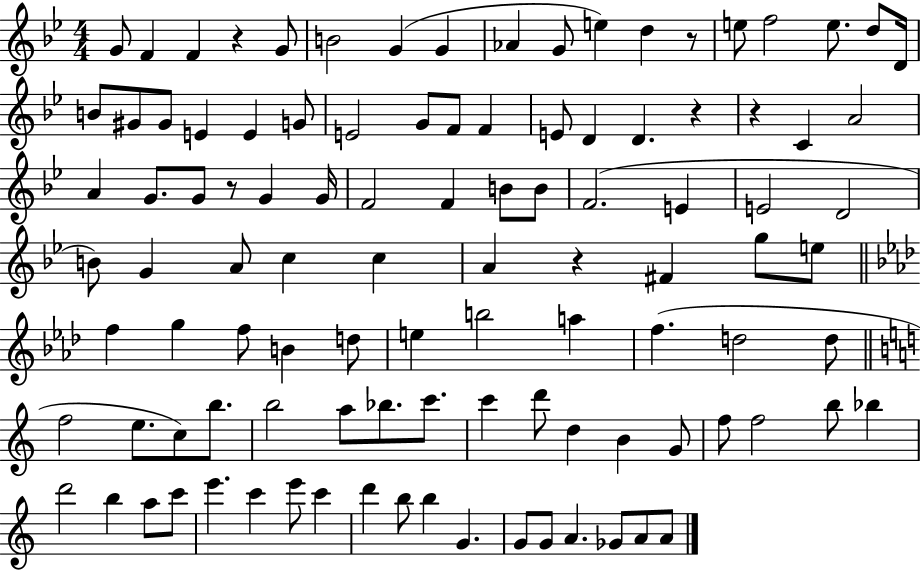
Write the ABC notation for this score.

X:1
T:
M:4/4
L:1/8
K:Bb
G F2 F2 z2 G | =B4 (G2 G2 | _A2 G =e2) d2 z | =e f4 =e3/2 d D/2 |
=B ^G ^G =E2 =E2 =G | =E4 G F F2 | =E D2 D3 z2 | z2 C2 A4 |
A2 G3/2 G z G2 G/2 | F4 F2 =B =B | (F6 =E2 | =E4 D4 |
=B) G2 A c2 c2 | A2 z2 ^F2 g =e ||
K:Ab
f2 g2 f =B2 =d | =e2 =b4 =a2 | (f3 =d4 =d ||
K:C
f4 e3/2 c) b3/2 | b4 a _b3/2 c'3/2 | c'2 d' d2 B2 G | f f4 b _b2 |
d'4 b2 a c' | e'3 c'2 e' c'2 | d'2 b b2 G3 | G G A3 _G A A |]